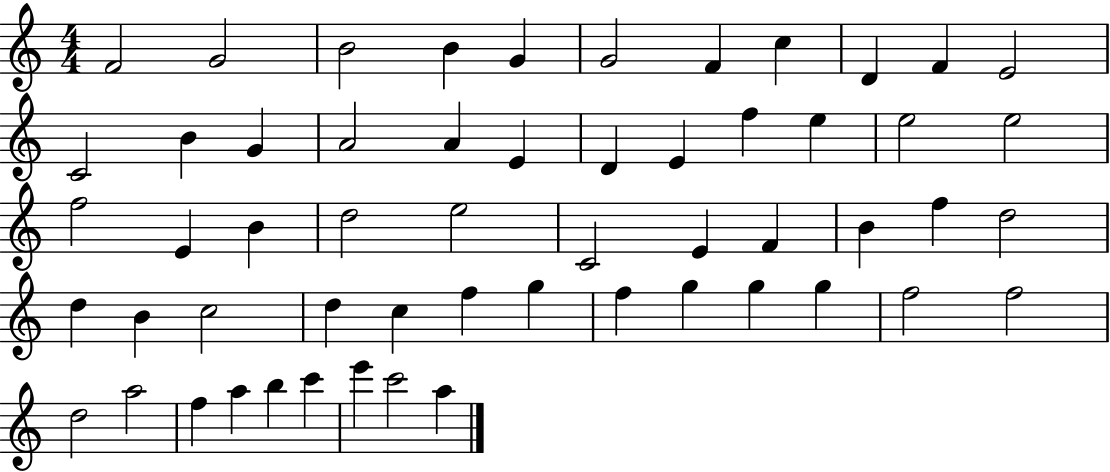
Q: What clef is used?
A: treble